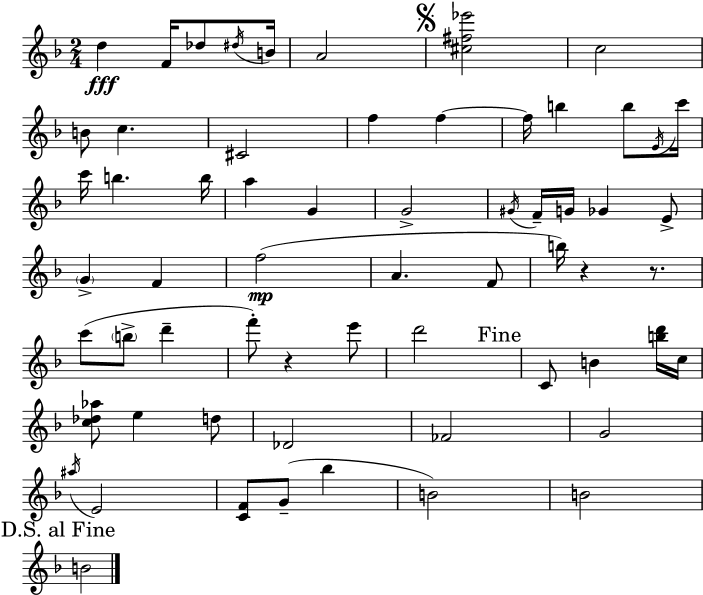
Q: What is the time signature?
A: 2/4